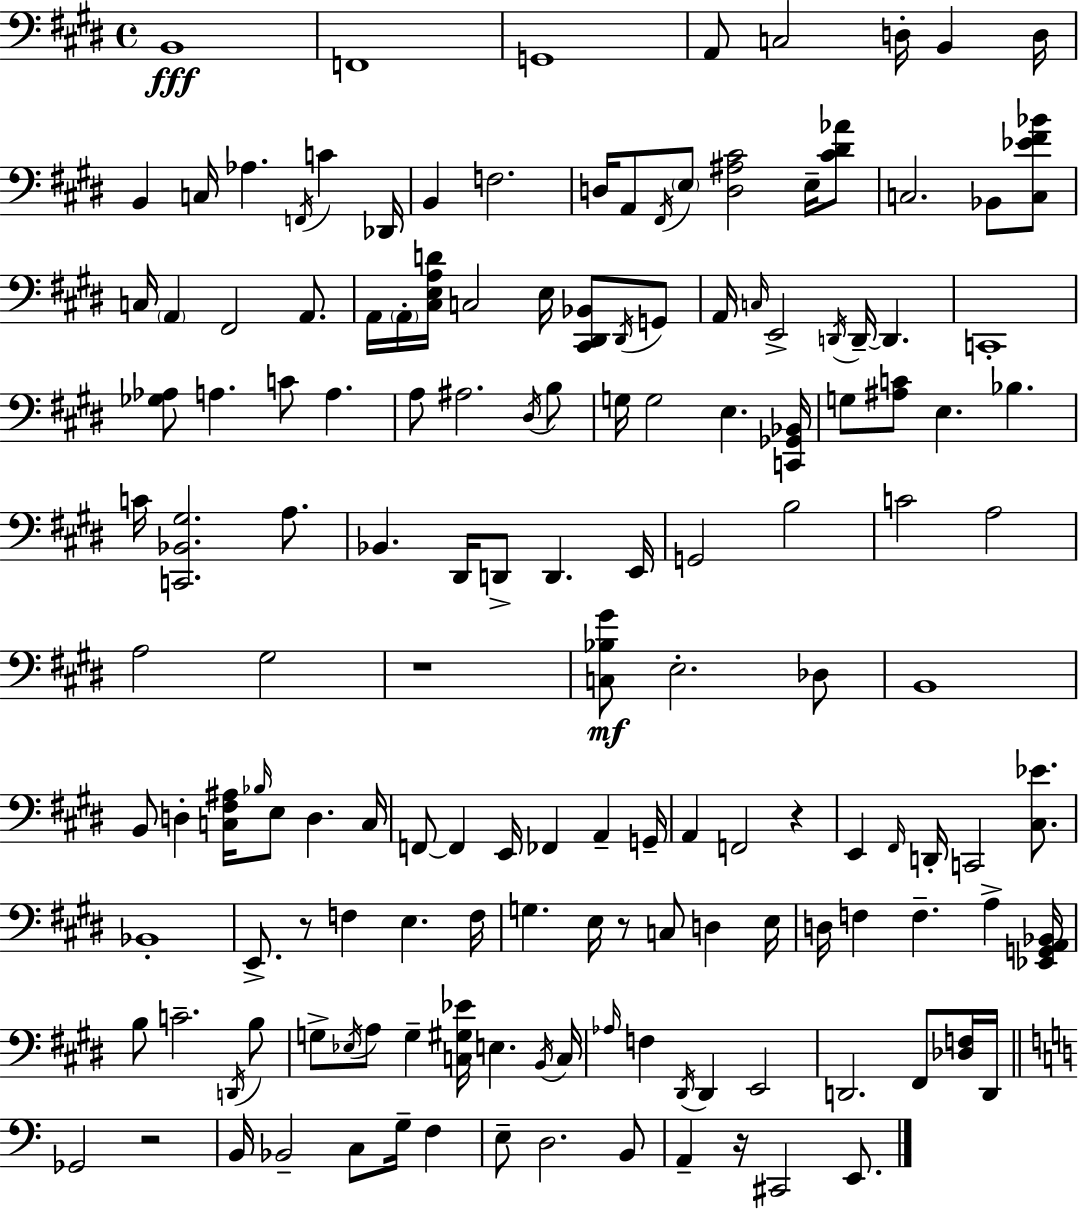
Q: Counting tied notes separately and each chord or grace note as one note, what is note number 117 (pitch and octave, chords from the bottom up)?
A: D2